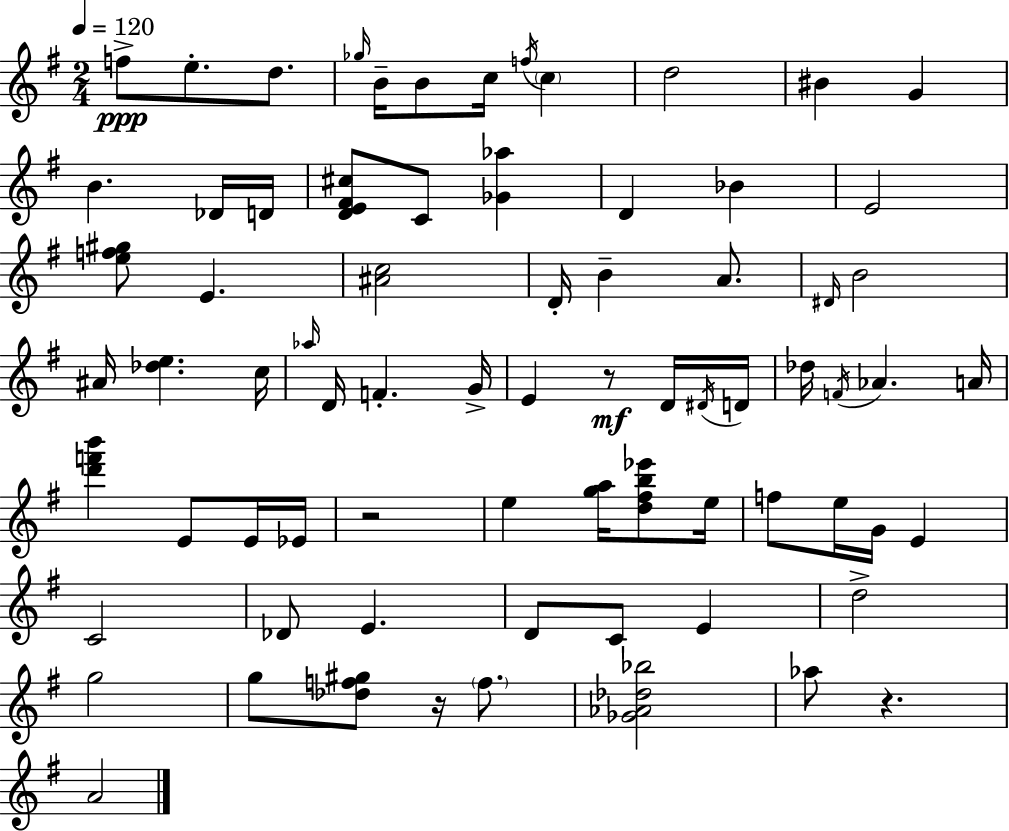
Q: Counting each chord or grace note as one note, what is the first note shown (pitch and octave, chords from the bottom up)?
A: F5